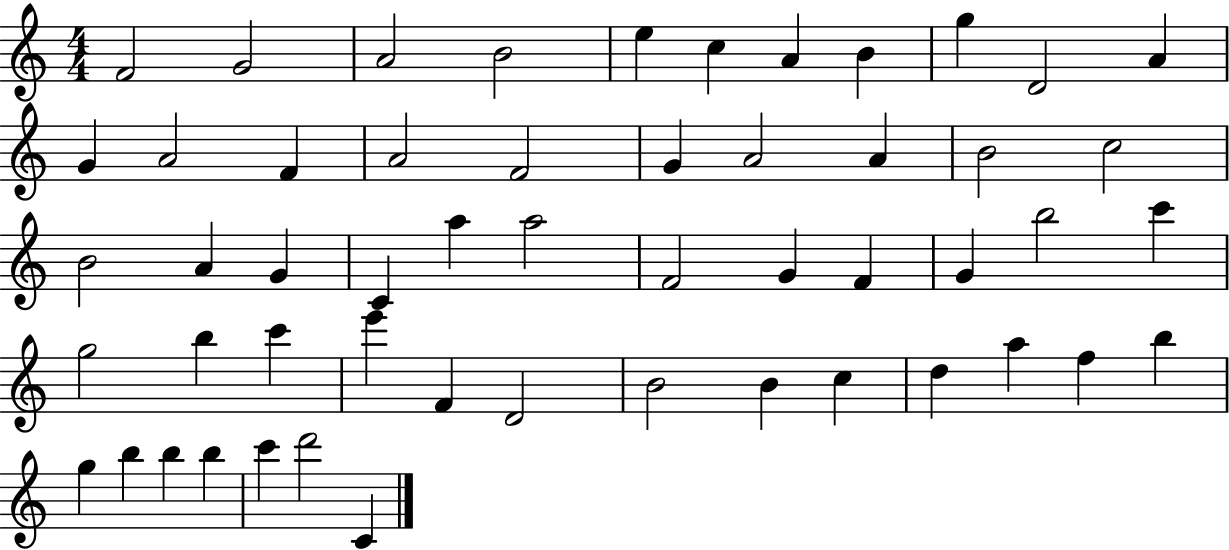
{
  \clef treble
  \numericTimeSignature
  \time 4/4
  \key c \major
  f'2 g'2 | a'2 b'2 | e''4 c''4 a'4 b'4 | g''4 d'2 a'4 | \break g'4 a'2 f'4 | a'2 f'2 | g'4 a'2 a'4 | b'2 c''2 | \break b'2 a'4 g'4 | c'4 a''4 a''2 | f'2 g'4 f'4 | g'4 b''2 c'''4 | \break g''2 b''4 c'''4 | e'''4 f'4 d'2 | b'2 b'4 c''4 | d''4 a''4 f''4 b''4 | \break g''4 b''4 b''4 b''4 | c'''4 d'''2 c'4 | \bar "|."
}